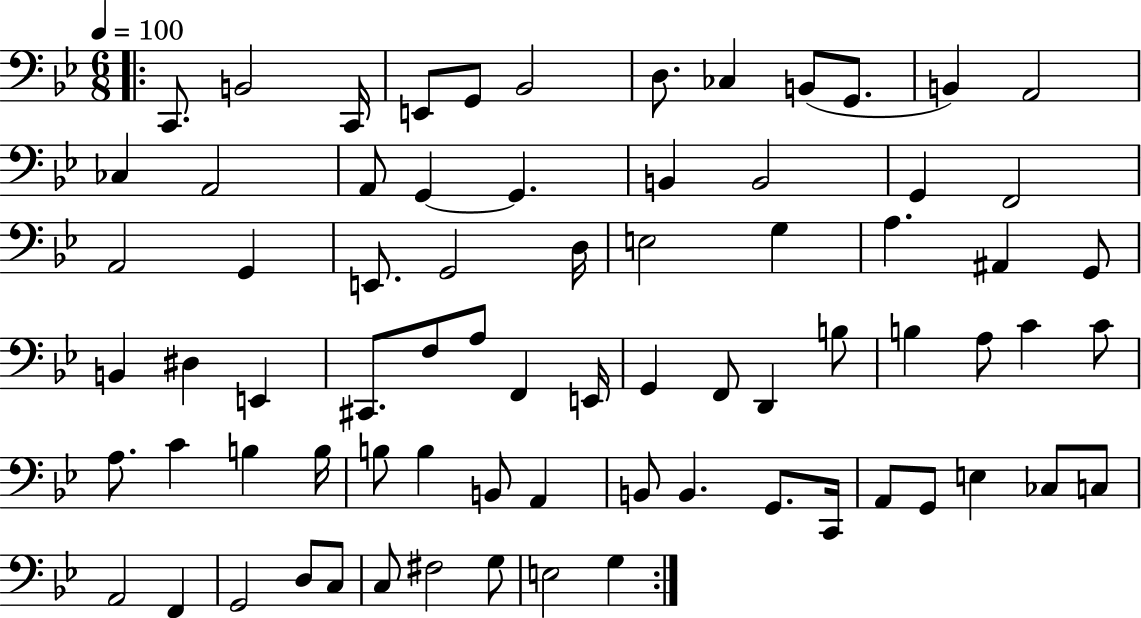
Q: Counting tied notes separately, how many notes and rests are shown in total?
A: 74